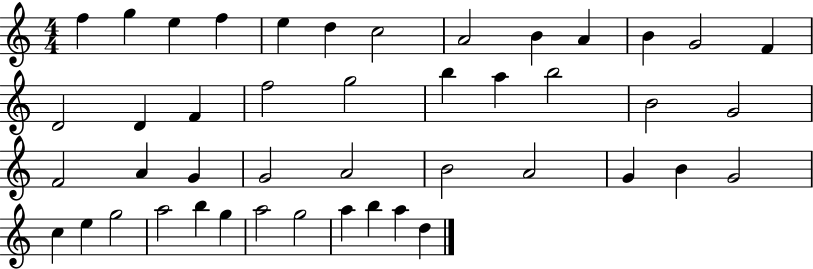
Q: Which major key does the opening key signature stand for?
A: C major